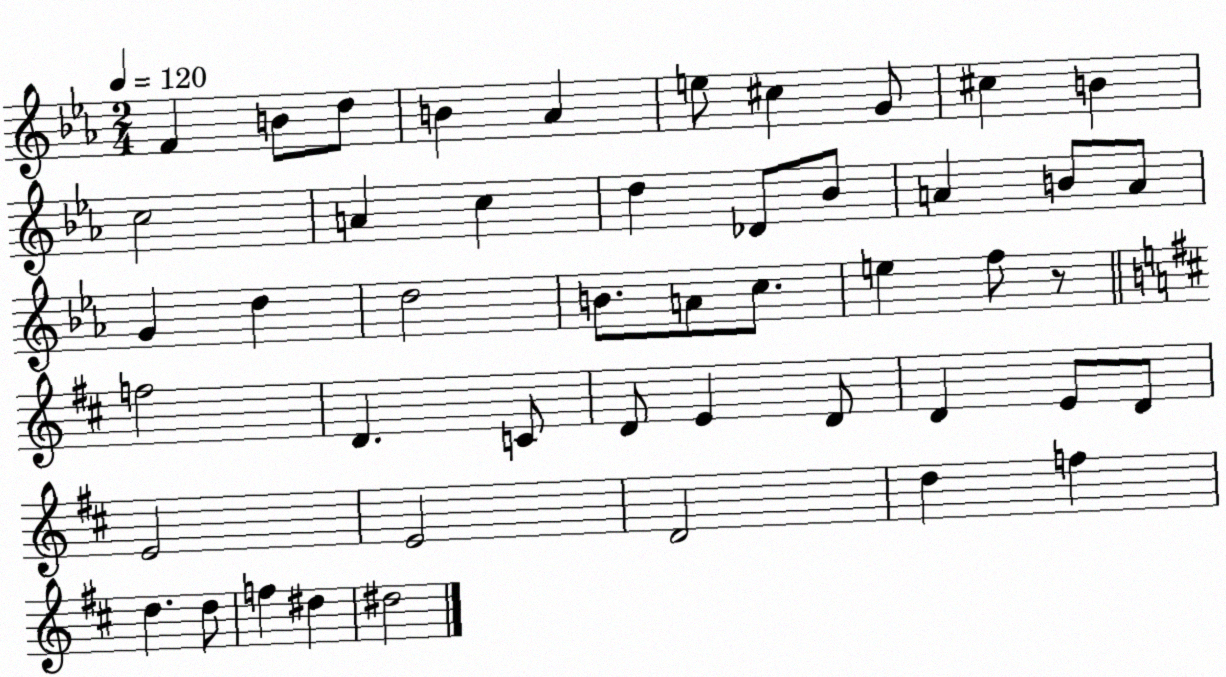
X:1
T:
M:2/4
L:1/8
Q:1/4=120
K:Eb
F2 =B d | =B2 A2 | =e ^c2 G | ^c2 =B2 |
c4 | =A2 c2 | d2 _D B | =A2 =B =A |
G2 d2 | d4 | =B3/2 =A c3/2 | =e2 f z ||
K:Bm
=f4 | D3 =C | D E2 D | D2 E D |
E4 | E4 | D4 | d2 =f2 |
d3 d | =f2 ^d2 | ^d4 |]